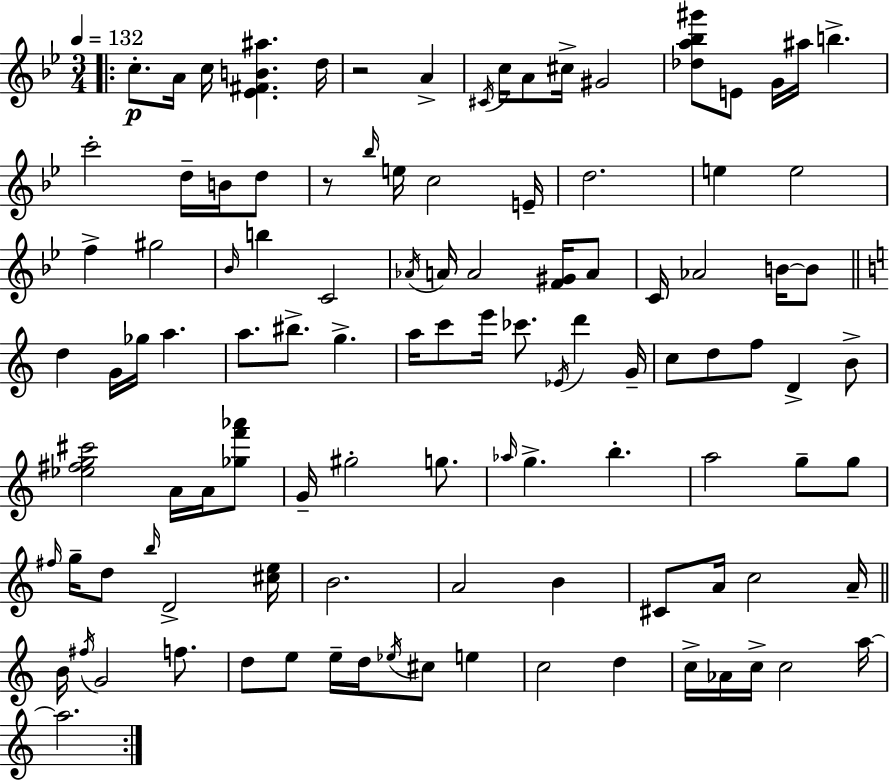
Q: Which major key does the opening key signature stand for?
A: Bb major